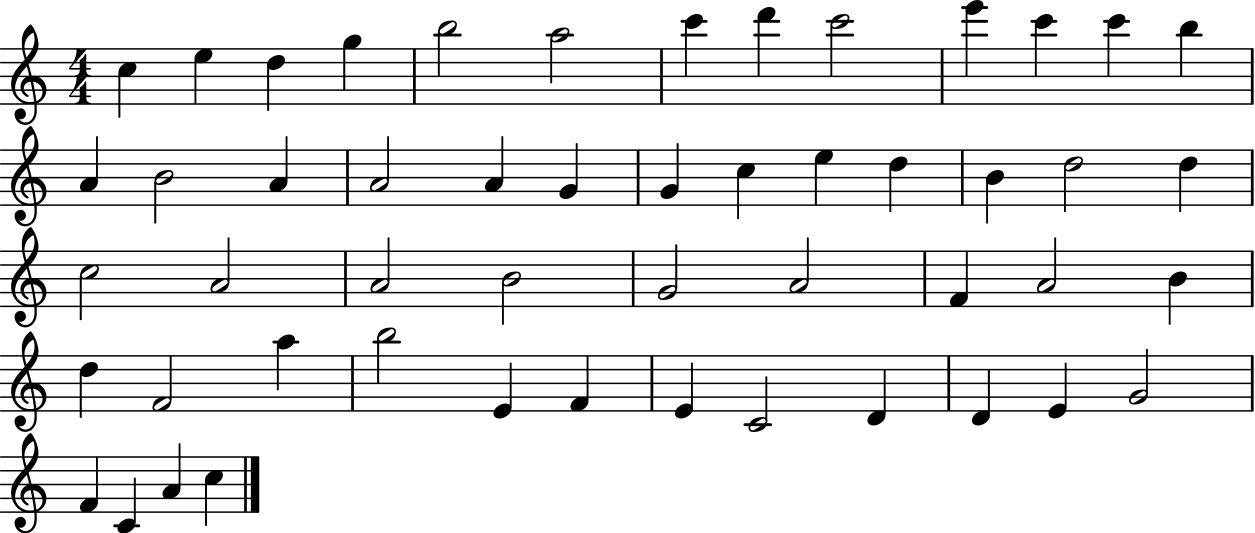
X:1
T:
M:4/4
L:1/8
K:C
c2 e2 d2 g2 | b4 a4 | c'2 d'2 c'4 | e'2 c'2 c'2 b2 |
A2 B4 A2 | A4 A2 G2 | G2 c2 e2 d2 | B2 d4 d2 |
c4 A4 | A4 B4 | G4 A4 | F2 A4 B2 |
d2 F4 a2 | b4 E2 F2 | E2 C4 D2 | D2 E2 G4 |
F2 C2 A2 c2 |]